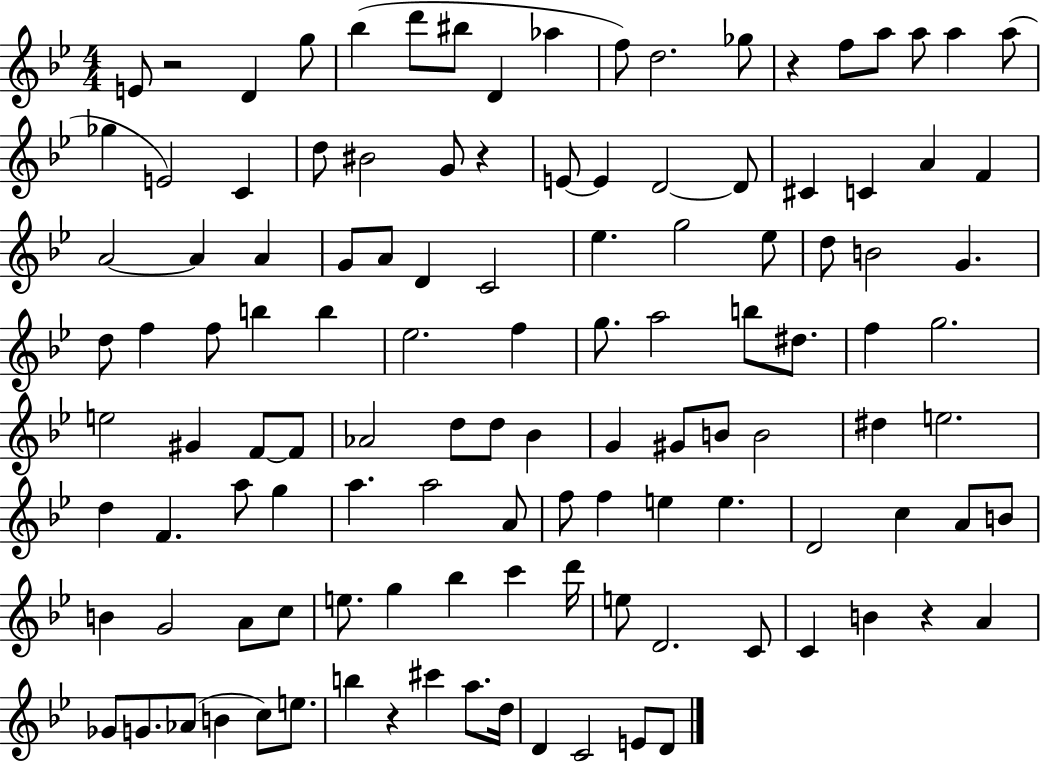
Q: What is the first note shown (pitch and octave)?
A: E4